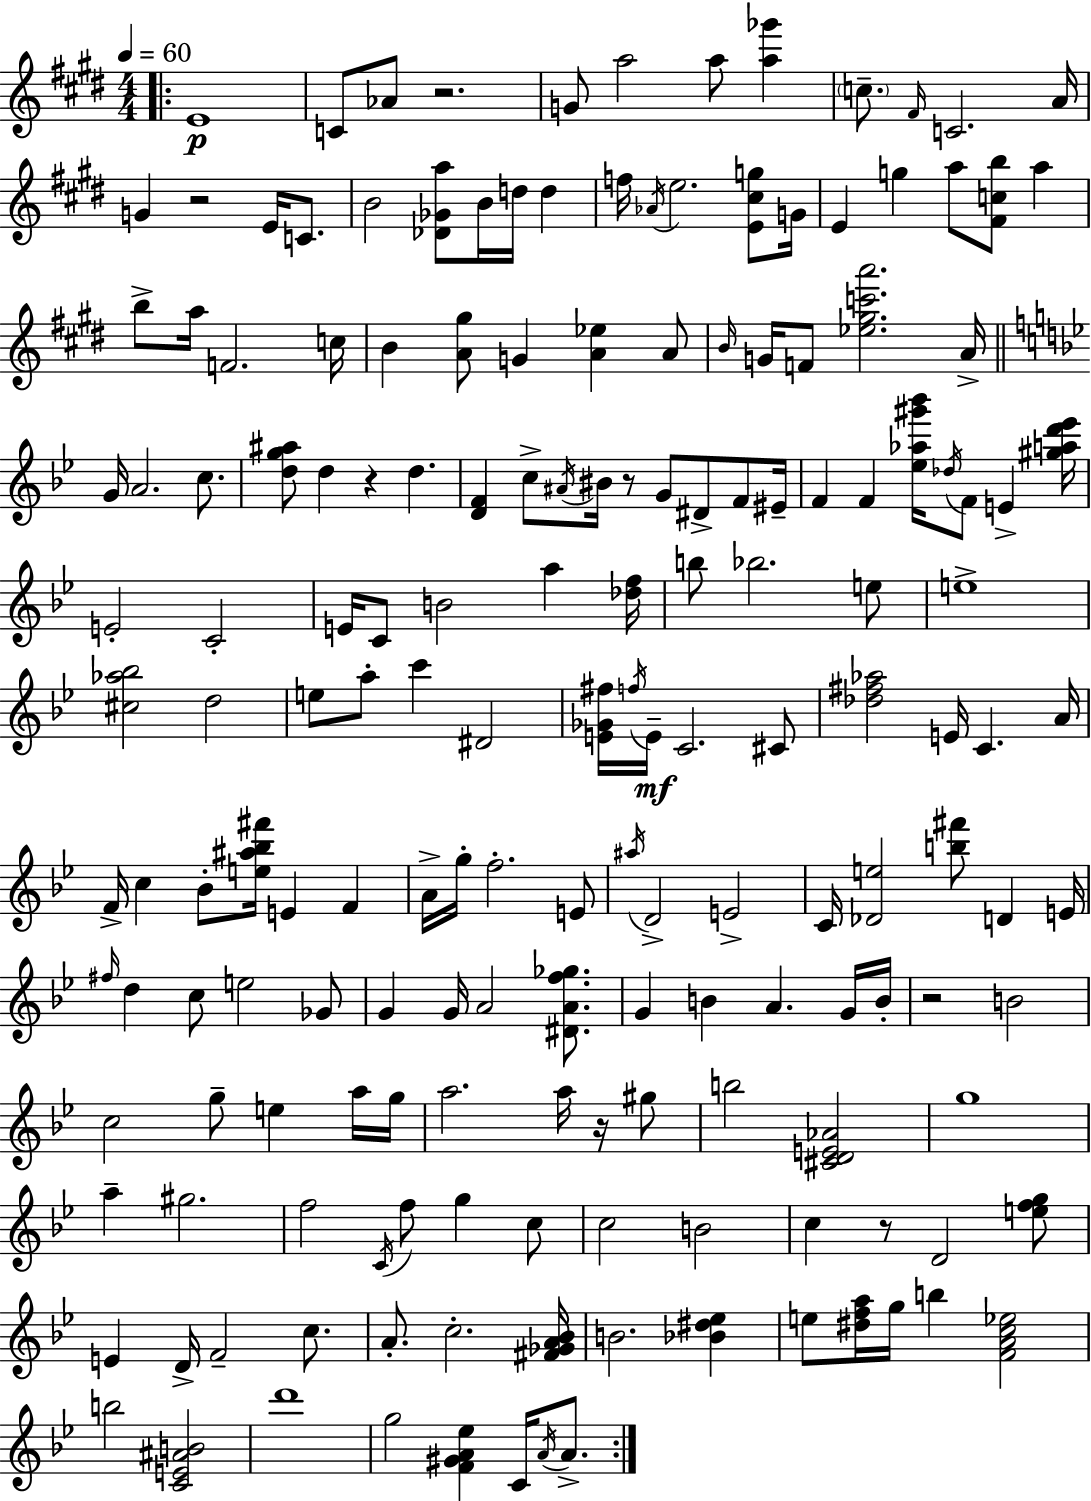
X:1
T:
M:4/4
L:1/8
Q:1/4=60
K:E
|: !p!E8 | =C _A z6 | =G a4 a [a_g']2 | !tenuto!=c3/2 {F/2} =C6 A/2 |
=G2 z4 E/2 =C3/2 | B4 [_D_Ga] B/2 =d/2 =d2 | =f/2 {/_A/2} e6 [Ec=g] =G/2 | E2 =g2 a [F=cb] a2 |
!accent!b a/2 =F6 =c/2 | B2 [Ag] =G2 [A_e]2 A | {B/2} =G/2 =F [_e^g=c'a']6 !accent!A/2 ||
K:Gm
G/2 A6 c3/2 | [dg^a] d2 z2 d3 | [DF]2 !accent!c {/^A/2} ^B/2 z G !accent!^D F !tenuto!^E/2 | F2 F2 [e_a^g'b']/2 {/_d/2} F !accent!=E2 [^g=a=d'_e']/2 |
.=E4 .C4 | =E/2 C =B4 a2 [_df]/2 | =b _b6 =e | !accent!=e8 |
[^c_ab]4 d4 | =e .a c'2 ^D4 | [=E_G^f]/2 {/=f/2} !mf!!tenuto!=E/2 C6 ^C | [_d^f_a]4 =E/2 C3 =A/2 |
!accent!F/2 c2 .B [=e^ab^f']/2 =E2 =F2 | !accent!A/2 .g/2 .f6 =E | {/^a/2} !accent!D4 !accent!=E4 | C/2 [_D=e]4 [=b^f'] =D2 =E/2 |
{^f/2} d2 c =e4 _G | G2 G/2 A4 [^DAf_g]3/2 | G2 =B2 A3 G/2 .=B/2 | z4 =B4 |
c4 !tenuto!g =e2 a/2 g/2 | a6 a/2 z/2 ^g | =b4 [^CD=E_A]4 | g8 |
!tenuto!a2 ^g6 | f4 {/C/2} f g2 c | c4 =B4 | c2 z D4 [=efg] |
=E2 !accent!D/2 !tenuto!F4 c3/2 | .A3/2 .c6 [^F_GAB]/2 | =B6 [_B^de]2 | =e [^dfa]/2 g/2 =b2 [FAc_e]4 |
=b4 [C=E^A=B]4 | d'8 | g4 [F^GAe]2 C/2 {/A/2} !accent!A3/2 :|